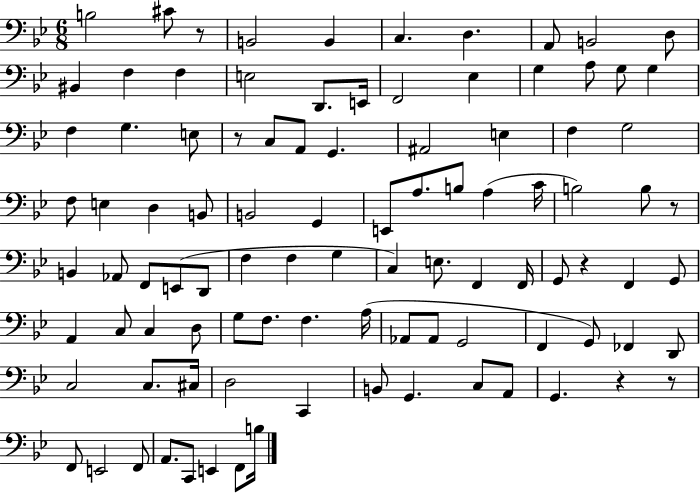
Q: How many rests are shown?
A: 6